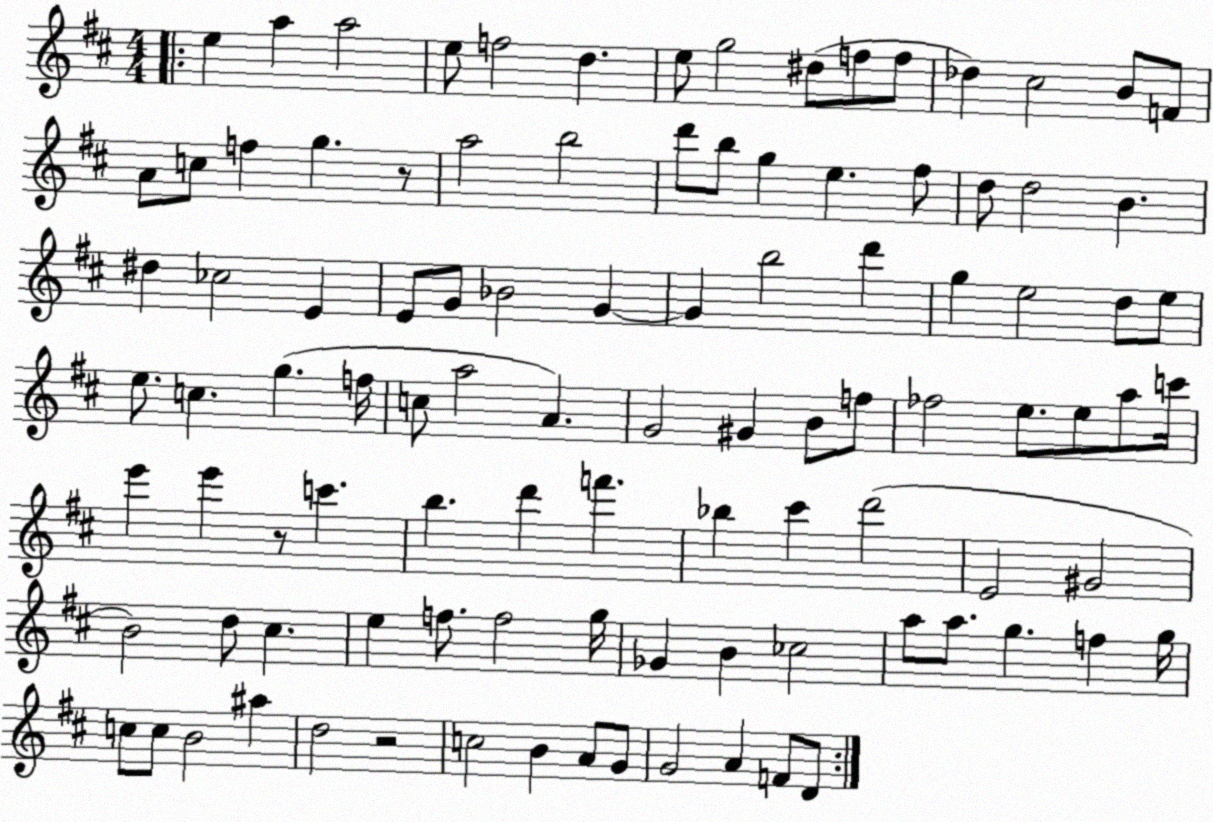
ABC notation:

X:1
T:
M:4/4
L:1/8
K:D
|: e2 a2 a4 | e =f4 d3 | e g4 (^d =f =f | _d2) c4 B =F |
A =c =f2 g3 z | a4 b4 | d' b g2 e3 f | d d4 B3 |
^d2 _c4 E2 | E G _B4 G2- | G2 b4 d'2 | g2 e4 d e |
e3/2 =c3 (g3 =f/2 | =c a4 A3) | G4 ^G2 B =f | _f4 e3/2 e a =c'/2 |
e'2 e'2 z =c'3 | b3 d'2 =f'3 | _b2 c'2 (d'4 | E4 ^G4 |
B4) d c3 | e2 =f3/2 =f4 g/2 | _G2 B2 _c4 | a a3/2 g3 =f2 g/2 |
=c =c B4 ^a2 | d4 z4 | =c4 B2 A G | G4 A2 =F D :|